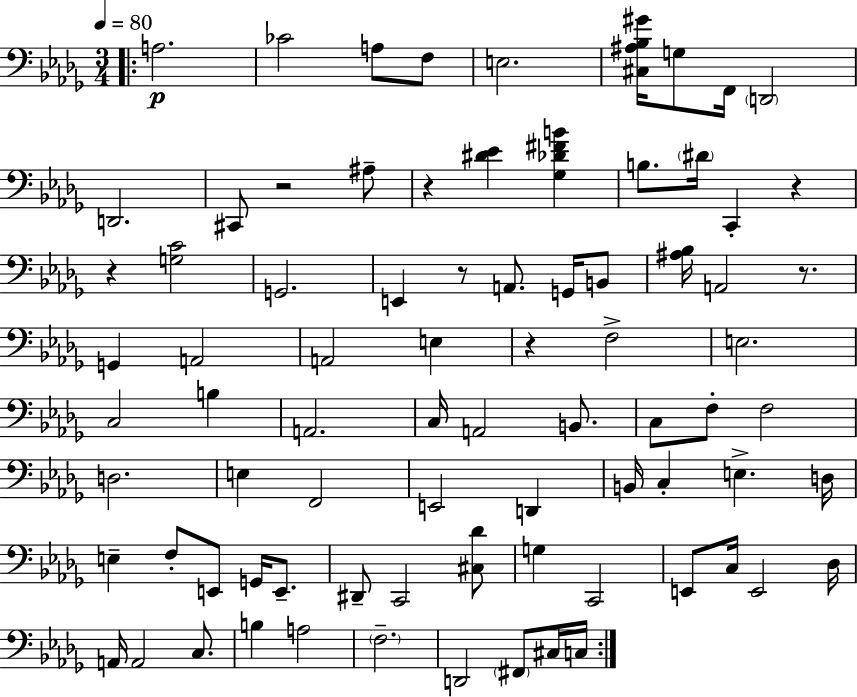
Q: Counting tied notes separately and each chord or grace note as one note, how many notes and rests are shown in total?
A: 80